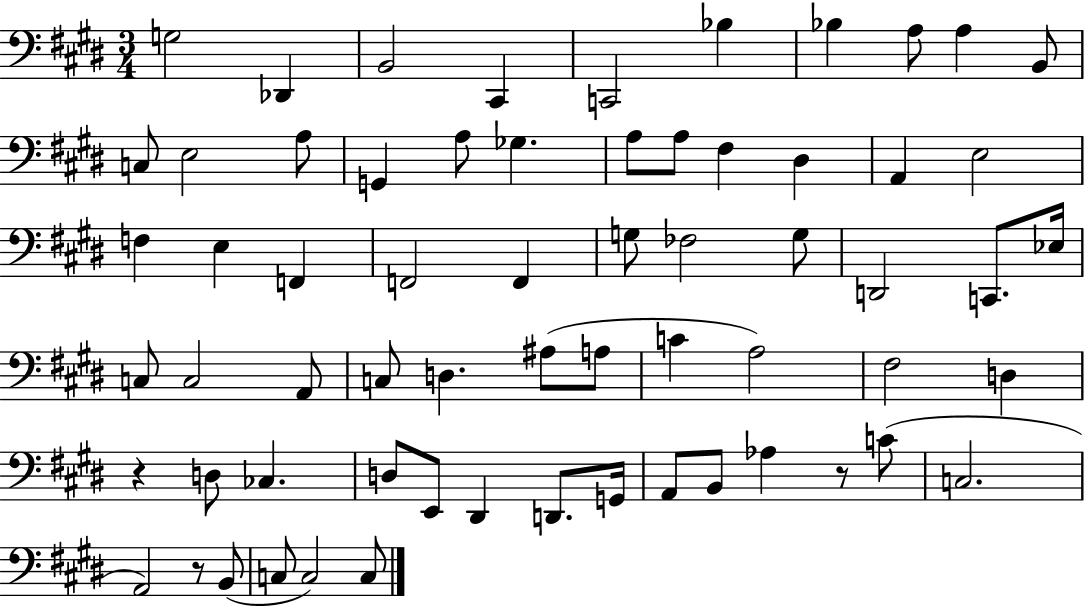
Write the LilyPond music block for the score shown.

{
  \clef bass
  \numericTimeSignature
  \time 3/4
  \key e \major
  g2 des,4 | b,2 cis,4 | c,2 bes4 | bes4 a8 a4 b,8 | \break c8 e2 a8 | g,4 a8 ges4. | a8 a8 fis4 dis4 | a,4 e2 | \break f4 e4 f,4 | f,2 f,4 | g8 fes2 g8 | d,2 c,8. ees16 | \break c8 c2 a,8 | c8 d4. ais8( a8 | c'4 a2) | fis2 d4 | \break r4 d8 ces4. | d8 e,8 dis,4 d,8. g,16 | a,8 b,8 aes4 r8 c'8( | c2. | \break a,2) r8 b,8( | c8 c2) c8 | \bar "|."
}